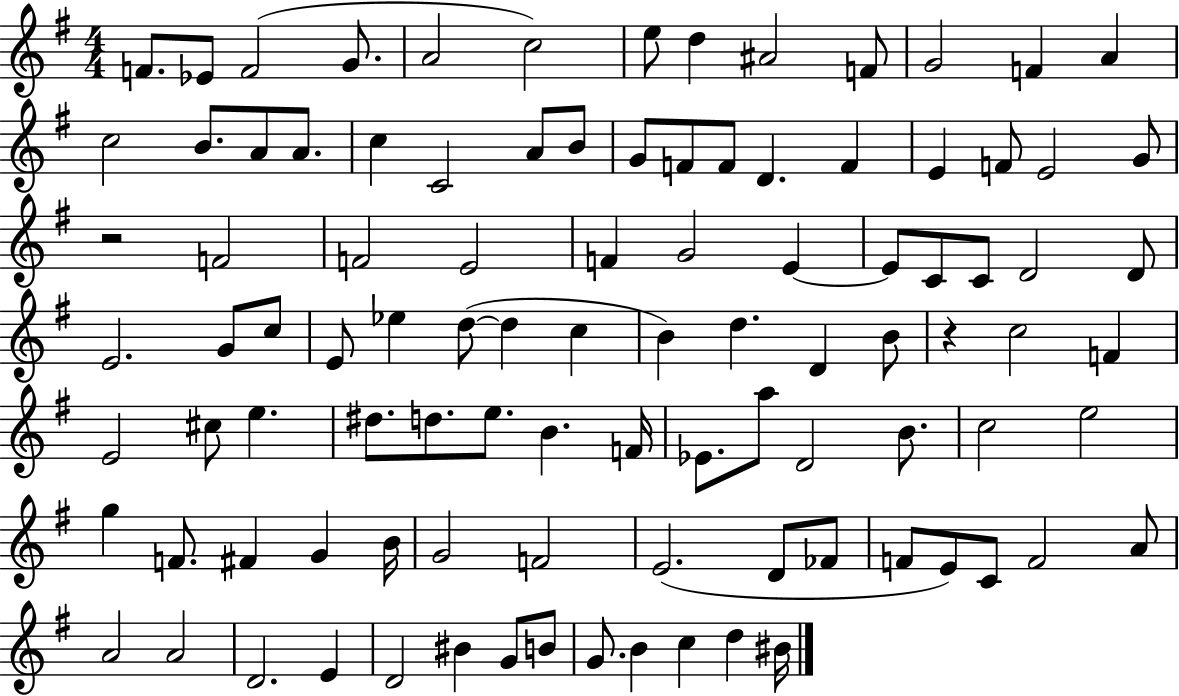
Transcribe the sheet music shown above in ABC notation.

X:1
T:
M:4/4
L:1/8
K:G
=F3/2 _E (=F4 G3/2 | A4 c4) | e d2 ^A4 =F | G4 =F2 A2 |
c4 B3/2 A A3/2 | c2 C4 A B | G =F =F D3 =F2 | E2 =F E4 G |
z4 =F4 | =F4 E4 | =F2 G4 E2- | E C C D4 D |
E6 G c | E _e2 (d- d2 c2 | B2) d3 D2 B | z2 c4 =F2 |
E4 ^c e3 | ^d3/2 =d3/2 e3/2 B3 =F/2 | _E3/2 a D4 B3/2 | c4 e4 |
g2 =F3/2 ^F2 G2 B/2 | G4 =F4 | (E6 D _F | =F E) C =F4 A |
A4 A4 | D6 E2 | D4 ^B2 G =B | G3/2 B2 c2 d2 ^B/2 |]